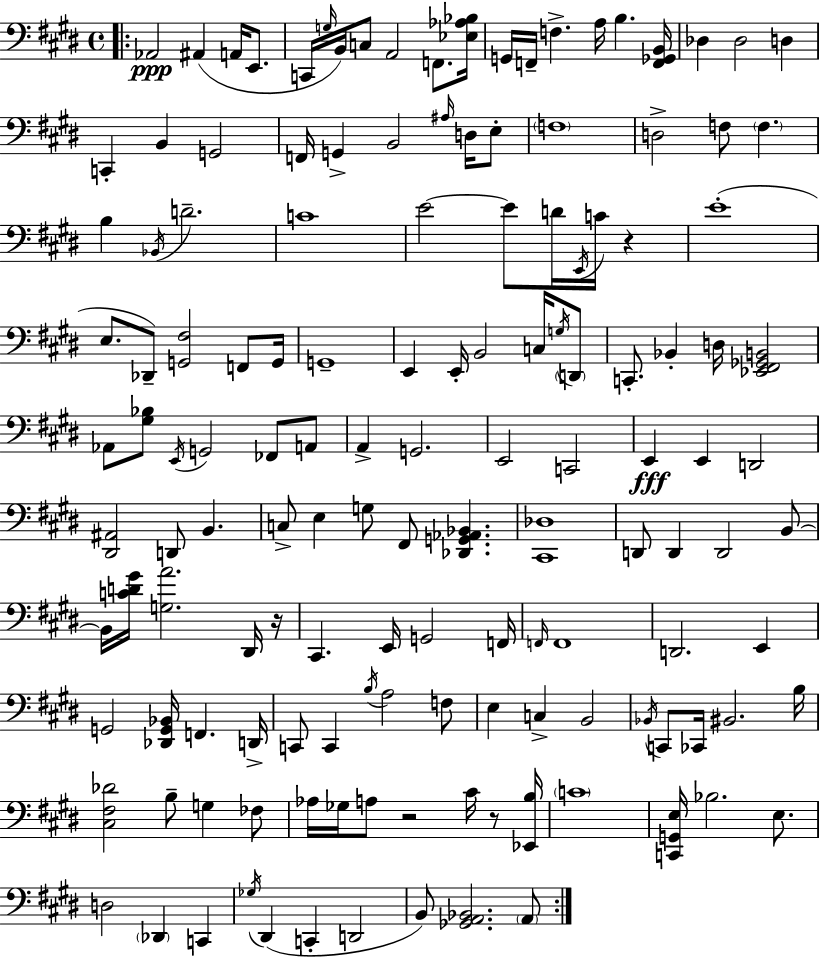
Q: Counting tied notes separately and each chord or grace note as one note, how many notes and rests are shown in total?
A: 141